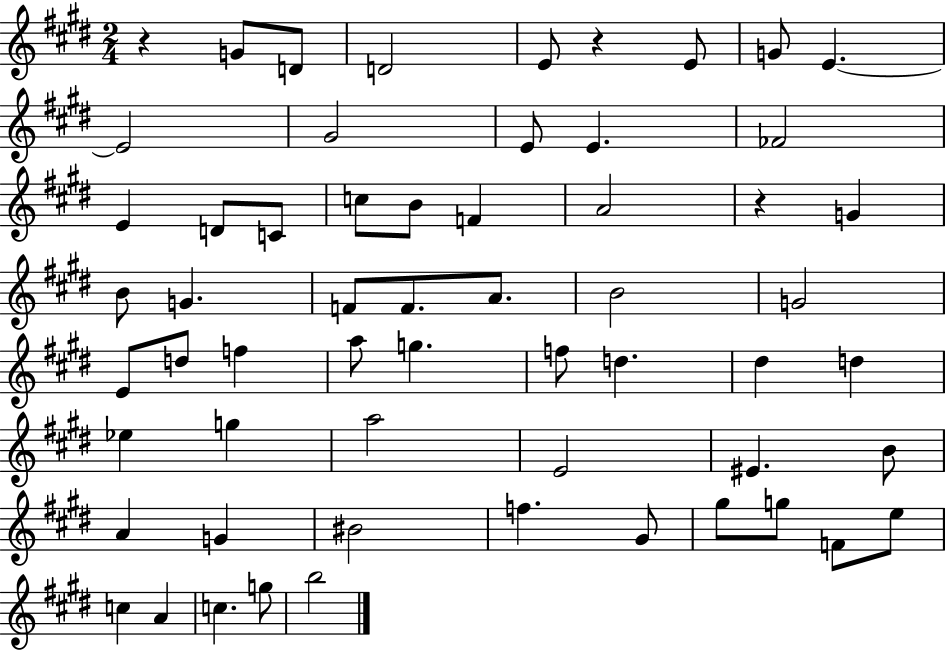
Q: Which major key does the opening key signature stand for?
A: E major